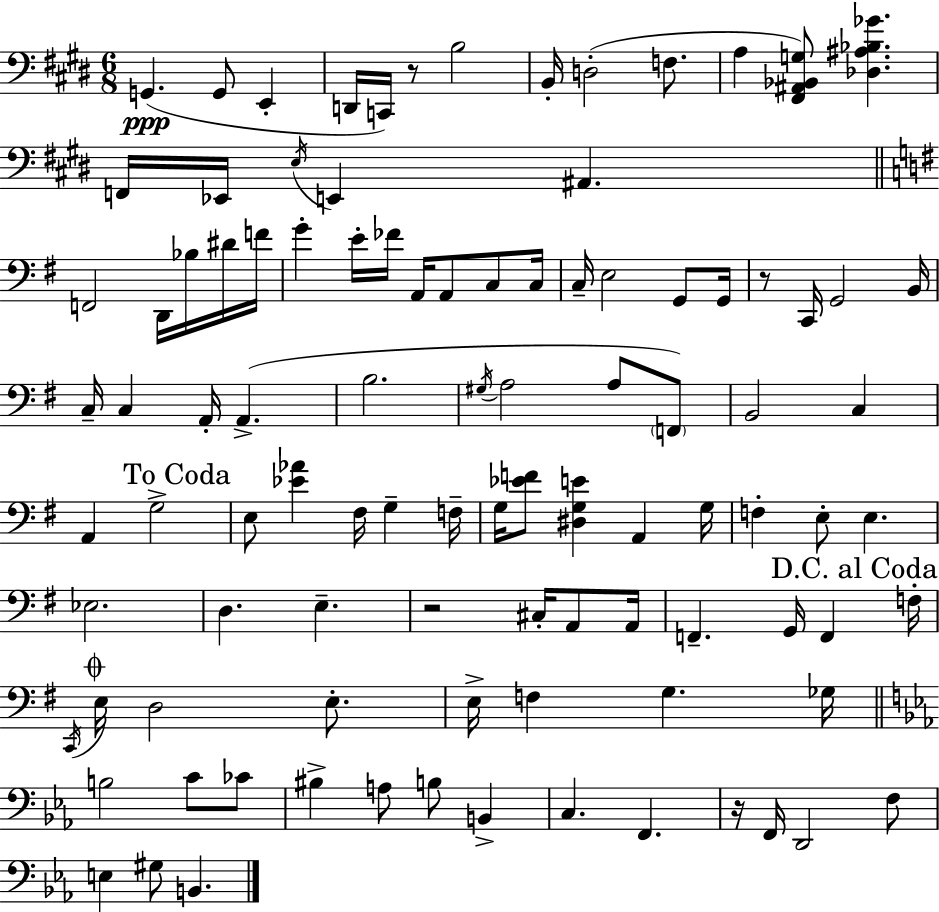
{
  \clef bass
  \numericTimeSignature
  \time 6/8
  \key e \major
  g,4.(\ppp g,8 e,4-. | d,16 c,16) r8 b2 | b,16-. d2-.( f8. | a4 <fis, ais, bes, g>8) <des ais bes ges'>4. | \break f,16 ees,16 \acciaccatura { e16 } e,4 ais,4. | \bar "||" \break \key e \minor f,2 d,16 bes16 dis'16 f'16 | g'4-. e'16-. fes'16 a,16 a,8 c8 c16 | c16-- e2 g,8 g,16 | r8 c,16 g,2 b,16 | \break c16-- c4 a,16-. a,4.->( | b2. | \acciaccatura { gis16 } a2 a8 \parenthesize f,8) | b,2 c4 | \break a,4 g2-> | \once \override Score.RehearsalMark.break-visibility = #begin-of-line-invisible \once \override Score.RehearsalMark.self-alignment-X = #RIGHT \mark "To Coda" e8 <ees' aes'>4 fis16 g4-- f16-- | g16 <ees' f'>8 <dis g e'>4 a,4 g16 | f4-. e8-. e4. | \break ees2. | d4. e4.-- | r2 cis16-. a,8 a,16 | f,4.-- g,16 f,4 f16-. | \break \once \override Score.RehearsalMark.break-visibility = #begin-of-line-invisible \once \override Score.RehearsalMark.self-alignment-X = #RIGHT \mark "D.C. al Coda" \acciaccatura { c,16 } <>^\markup { \musicglyph "scripts.coda" } e16 d2 e8.-. | e16-> f4 g4. ges16 | \bar "||" \break \key ees \major b2 c'8 ces'8 | bis4-> a8 b8 b,4-> | c4. f,4. | r16 f,16 d,2 f8 | \break e4 gis8 b,4. | \bar "|."
}